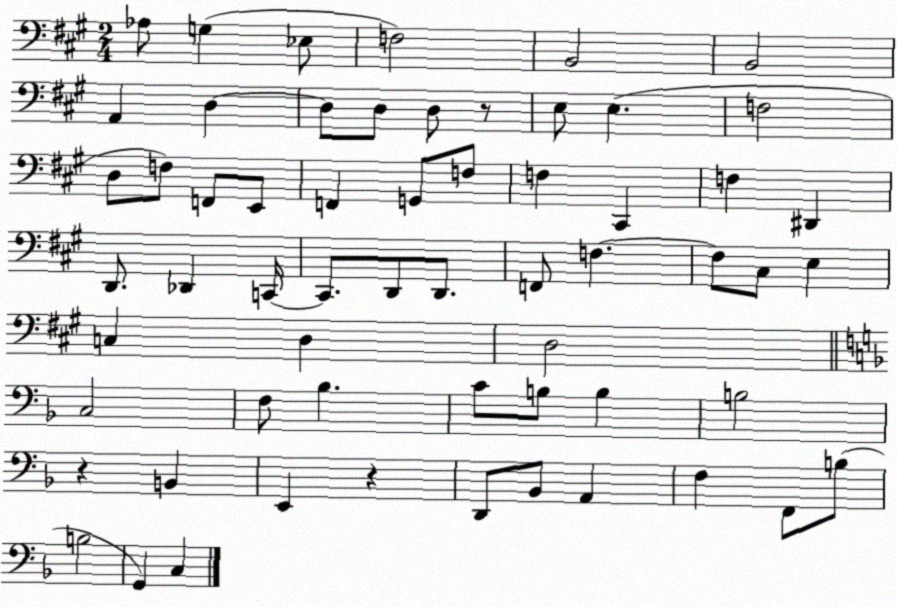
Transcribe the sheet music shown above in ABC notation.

X:1
T:
M:2/4
L:1/8
K:A clef=bass
_A, (=G,2 _E, | =F,4) | B,,4 | B,,4 |
A,,2 D,2- | D, D, D, z | E, (E,3 | =F,4 |
D, =F,) =F,, E,, | =F,,2 =G,, =F, | =F,2 C,,2 | =F,2 ^D,,2 |
D,,3/2 _D,,2 =C,,/2- | =C,,3/2 D,, D,,3/2 | =F,, =F,3- | =F, C, E,2 |
=C,2 D,2 | D,4 ||
K:F clef=bass
C,4 | F, B,3 | C =B, =B,2 | =B,4 |
z2 =B,,2 | E,,2 z2 | D,, B,, A,,2 | F,2 F,, (=B, |
=B,4 | G,,2) C,2 |]